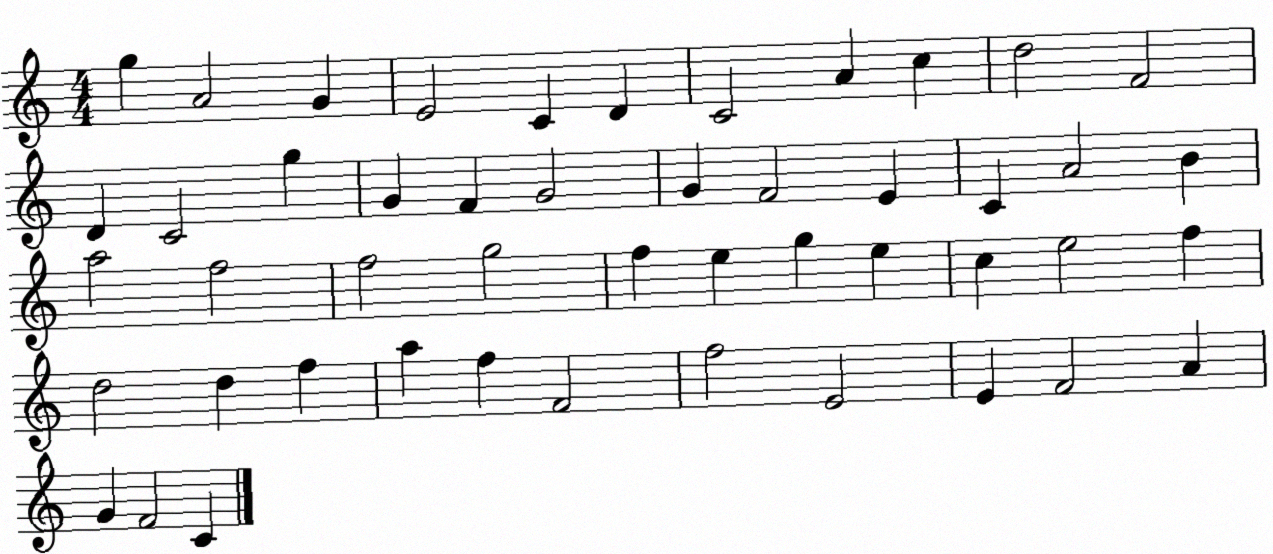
X:1
T:
M:4/4
L:1/8
K:C
g2 A4 G2 | E4 C2 D2 | C4 A2 c2 | d4 F4 |
D2 C4 g2 | G2 F2 G4 | G2 F4 E2 | C2 A4 B2 |
a4 f4 | f4 g4 | f2 e2 g2 e2 | c2 e4 f2 |
d4 d2 f2 | a2 f2 F4 | f4 E4 | E2 F4 A2 |
G2 F4 C2 |]